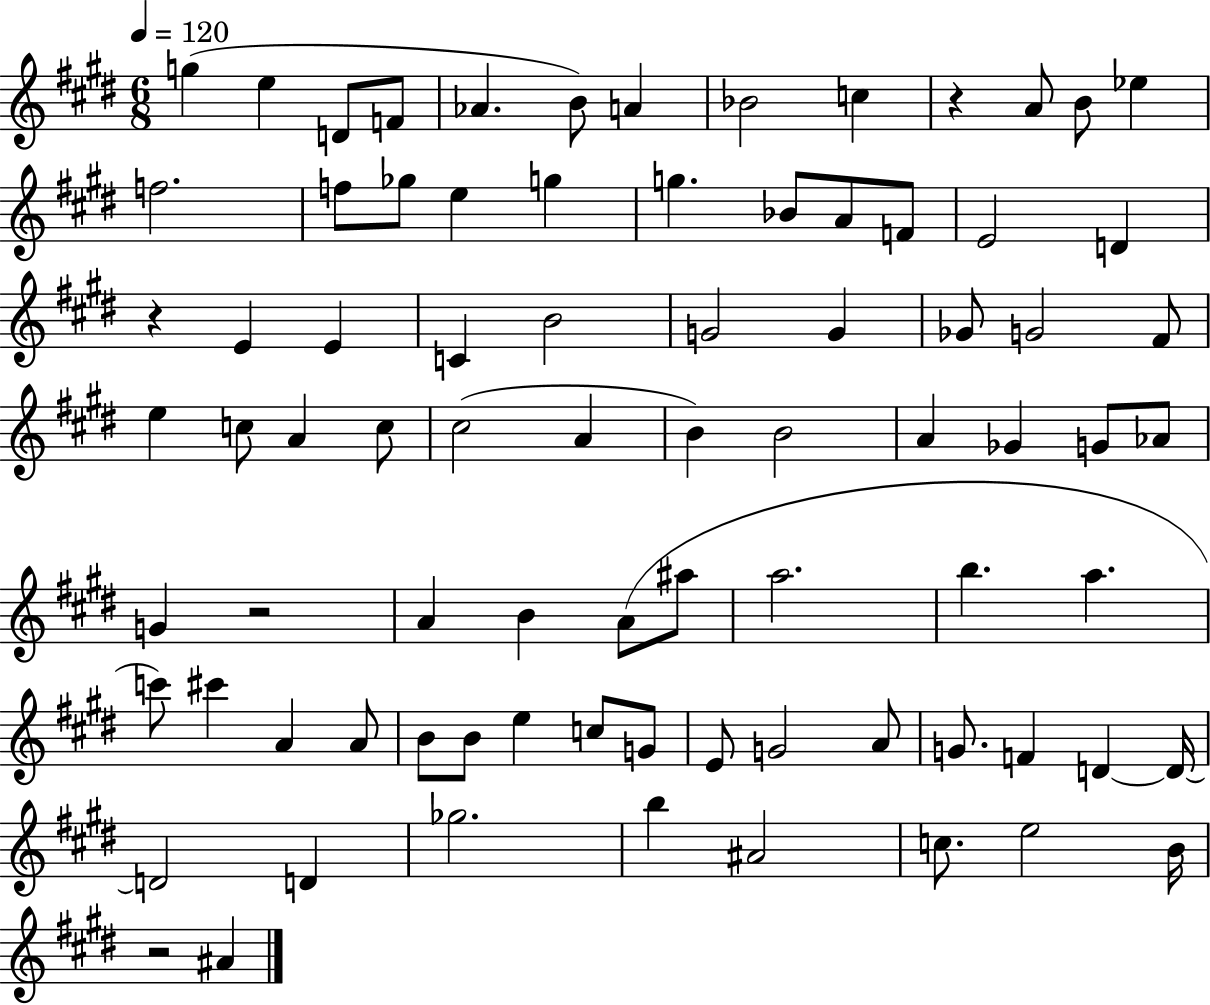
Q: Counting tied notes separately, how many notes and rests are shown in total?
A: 81